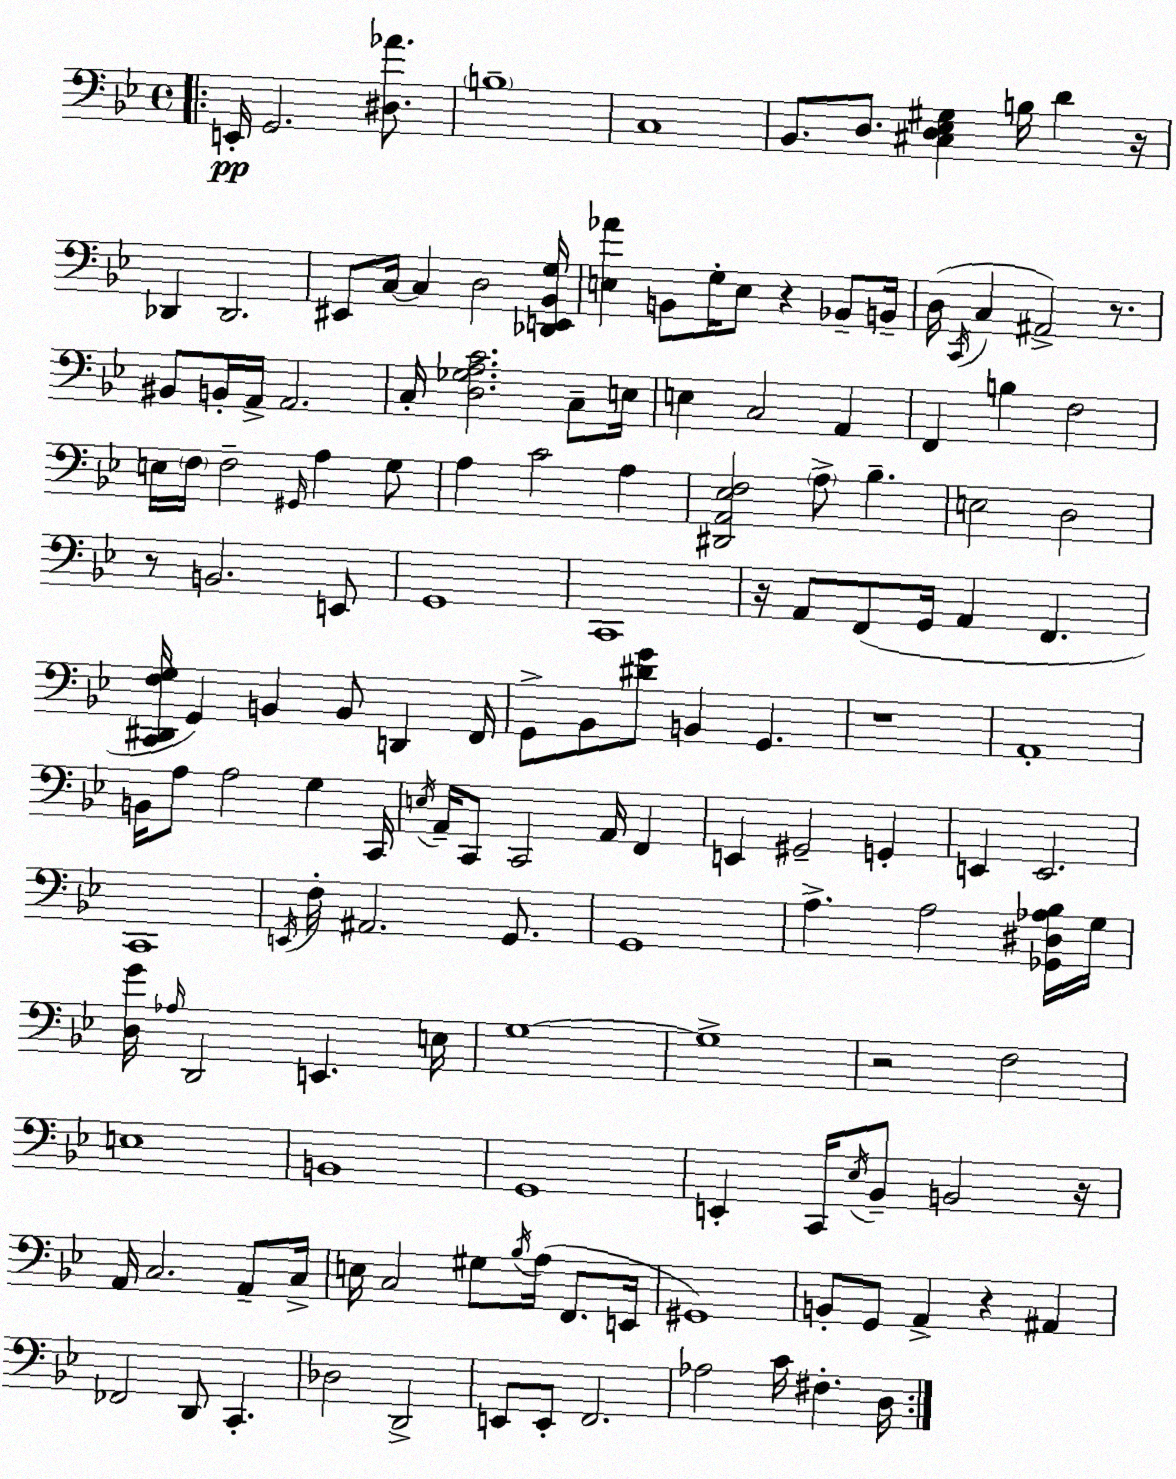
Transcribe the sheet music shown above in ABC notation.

X:1
T:
M:C
L:1/8
K:Gm clef=bass
|: !pp!.=E,,/2 G,,6 [^D,_A]3/2 | !tenuto!=B,8 | C,8 | B,,3/2 D,3/2 [^C,D,E,^G,]2 =B,/2 D2 z/2 |
_D,,2 _D,,6 | ^E,, C,/2- C,2 D,4 [_D,,=E,,B,,G,]/2 | [=E,_A]2 =B,, .G,/2 =E, z2 !tenuto!_B,, !tenuto!=B,,/2 | (D,/2 {/C,,/2} C,2 !accent!^A,,4) z3/2 |
^B,, .=B,,/2 !accent!A,,/2 A,,6 | .C,/2 [D,_G,A,C]6 !tenuto!C, =E,/2 | =E,2 C,4 A,,2 | F,,2 =B,2 F,4 |
=E,/2 F,/2 !tenuto!F,4 {^G,,/2} A,2 =G, | A,2 C4 A,2 | [^D,,A,,E,F,]4 !accent!A, !tenuto!B,3 | =E,4 D,4 |
z =B,,6 =E,, | G,,8 | C,,8 | z/2 A,, (F,, G,,/2 A,,2 F,,3 |
[C,,^D,,F,G,]/2 G,,2) =B,,2 =B,, =D,,2 F,,/2 | !accent!G,, B,, [^DG] =B,,2 G,,3 | z8 | .A,,8 |
=B,,/2 A, A,4 G,2 C,,/2 | {/=E,/2} !tenuto!A,,/2 C,, C,,4 A,,/2 F,,2 | =E,,2 !tenuto!^G,,4 .=G,,2 | =E,,2 =E,,6 |
C,,8 | {/=E,,/2} .F,/2 ^A,,6 G,,3/2 | G,,8 | !accent!A,3 A,4 [_G,,^D,_A,B,]/2 =G,/2 |
[D,G]/2 {_A,/2} D,,4 =E,,3 =E,/2 | G,8- | !accent!G,8 | z4 F,4 |
=E,8 | =B,,8 | G,,8 | .=E,,2 C,,/2 {/_E,/2} !tenuto!B,, =B,,4 z/2 |
A,,/2 C,6 !tenuto!A,, !accent!C,/2 | =E,/2 C,4 ^G, {/B,/2} (A,/2 F,,3/2 =E,,/2 | ^G,,8) | .=B,, G,, !accent!A,,2 z2 ^A,,2 |
_F,,4 D,, .C,,3 | _D,4 !accent!=D,,4 | =E,, .=E,, F,,6 | _A,4 C/2 .^F,3 D,/2 :|